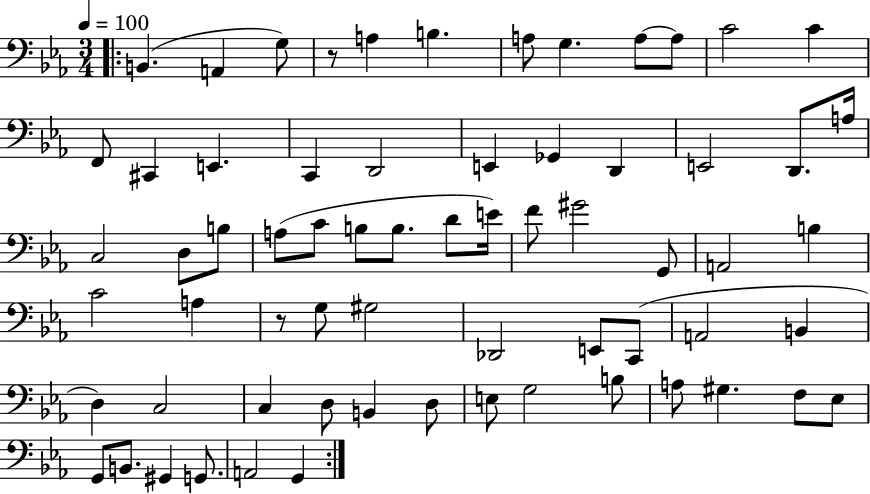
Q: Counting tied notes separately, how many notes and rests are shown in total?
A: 66